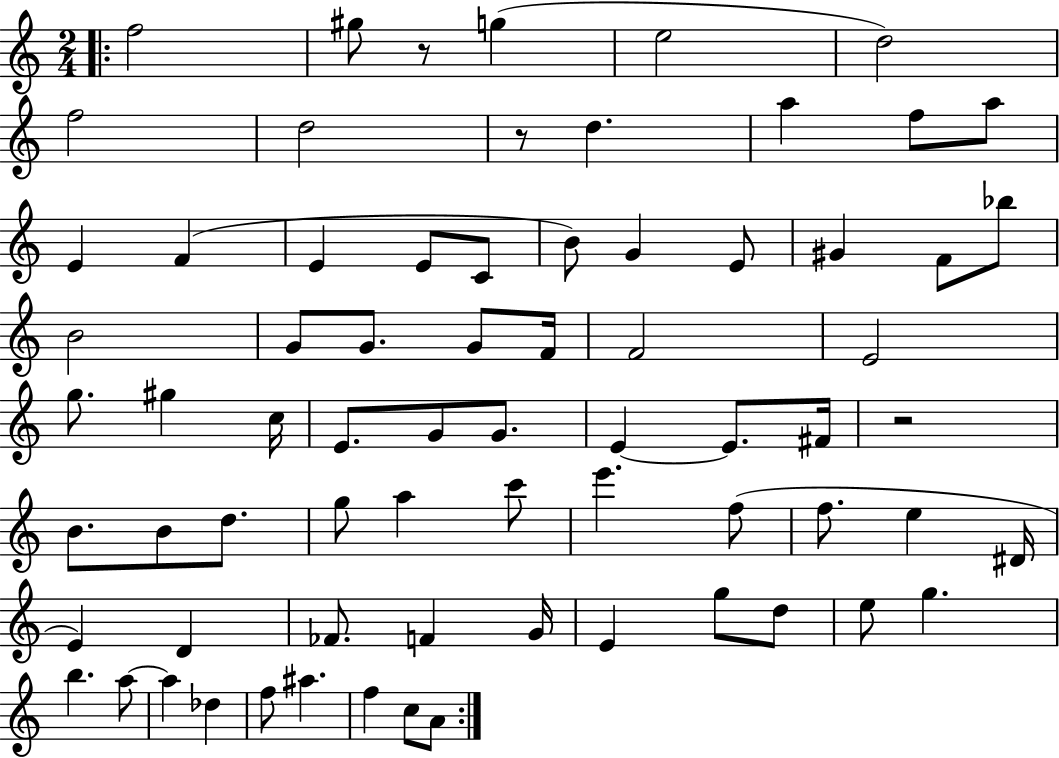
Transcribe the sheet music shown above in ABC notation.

X:1
T:
M:2/4
L:1/8
K:C
|: f4 | ^g z (=g2 | e4 | d4) |
f4 | d4 | z d3 | a2 f a |
E2 (F2 | E2 E C | B) G2 E | ^G2 F _b |
B4 | G G3/2 G F/2 | F4 | E4 |
g3/2 ^g2 c/2 | E3/2 G G3/2 | E2- E3/2 ^F/2 | z4 |
B3/2 B d3/2 | g a2 c' | e'3 (f | f3/2 e2 ^D/2 |
E2) D2 | _F3/2 =F2 G/2 | E2 g d | e g3 |
b3 a- | a2 _d2 | f ^a3 | f2 c A :|